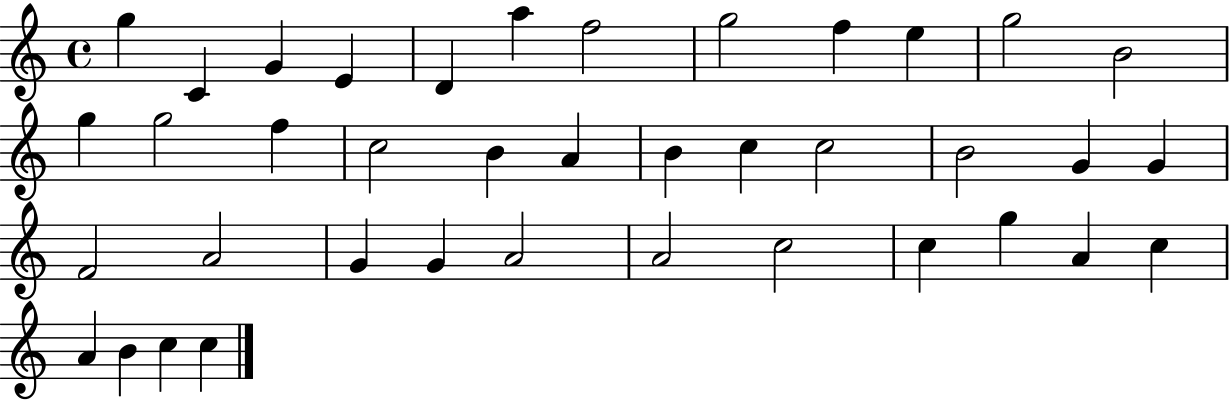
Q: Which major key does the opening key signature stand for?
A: C major